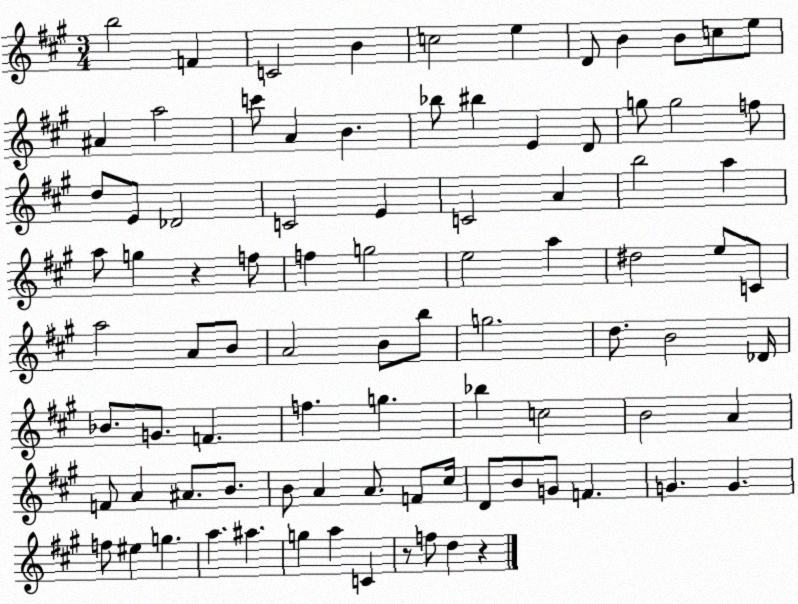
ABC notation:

X:1
T:
M:3/4
L:1/8
K:A
b4 =F2 | =C4 B2 | =c4 e2 | D B2 B =c e |
^A2 =a4 | =c' A2 B3 | _b ^b2 E2 D | =g =g4 =f |
d E _D4 | =C4 E2 | =C4 A2 | b4 a2 |
a =g2 z2 =f | =f2 =g4 | e4 a2 | ^d4 e =C |
a4 A B | A4 B b | =g6 | d3/2 B4 _D/2 |
_B3/2 =G3/2 =F3 | =f3 =g3 | _b2 =c4 | B4 A2 |
=F A2 ^A3/2 B3/2 | B A2 A3/2 =F c/2 | D B =G =F3 | =G3 =G3 |
=f ^e2 =g3 | a3 ^a3 | =g2 a2 =C2 | z =f d2 z2 |]